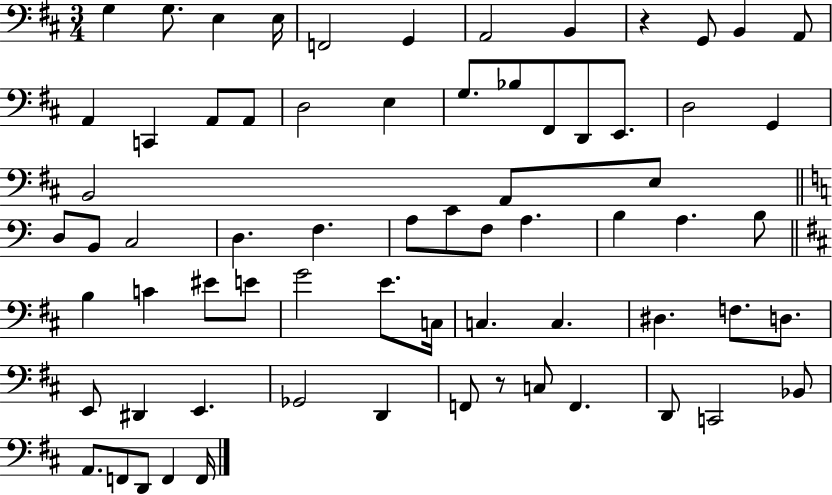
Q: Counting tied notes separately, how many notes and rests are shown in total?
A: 69